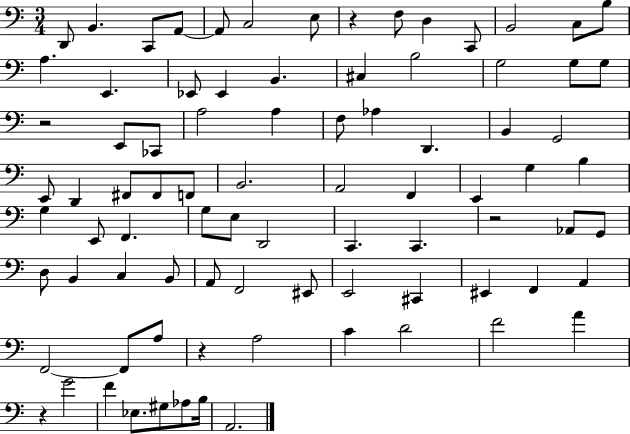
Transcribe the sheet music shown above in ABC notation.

X:1
T:
M:3/4
L:1/8
K:C clef=bass
D,, B,,3 C,, A,,- | A,, C,4 E, | z2 F, D,2 C,, | B,,4 C, B, |
A,3 E,,3 | _E,, _E,,2 B,,3 | ^C,2 B,4 | G,4 G, G, |
z4 E,, _C,, | A,4 A,2 | F, _A,2 D,,3 | B,,2 G,,4 |
E,, D,,2 ^F,, ^F,, =F,, | B,,6 | A,,4 F,,2 | E,,2 G,2 B,2 |
G,2 E,, F,,3 | G, E, D,,4 | C,,3 C,,3 | z4 _A,, G,, |
D, B,,2 C,2 B,, | A,, F,,4 ^E,, | E,,4 ^C,,2 | ^E,,2 F,,2 A,,2 |
F,,4- F,, A, | z2 A,4 | C2 D4 | F4 A2 |
z2 G4 | F2 _E,3/2 ^G, _A, B,/2 | A,,6 |]